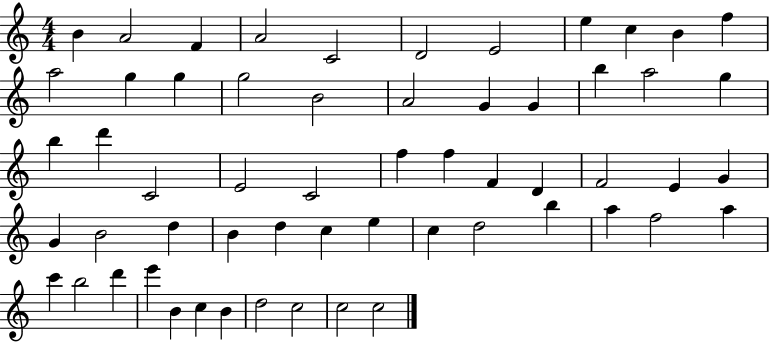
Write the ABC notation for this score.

X:1
T:
M:4/4
L:1/8
K:C
B2 A4 F2 | A4 C4 | D4 E4 | e2 c2 B2 f2 |
a4 g2 g2 | g4 B4 | A4 G2 G2 | b2 a4 g2 |
b2 d'2 C4 | E4 C4 | f2 f2 F2 D2 | F4 E2 G2 |
G2 B4 d2 | B2 d2 c2 e2 | c2 d4 b2 | a2 f4 a2 |
c'2 b4 d'2 | e'2 B2 c2 B2 | d4 c4 | c4 c4 |]